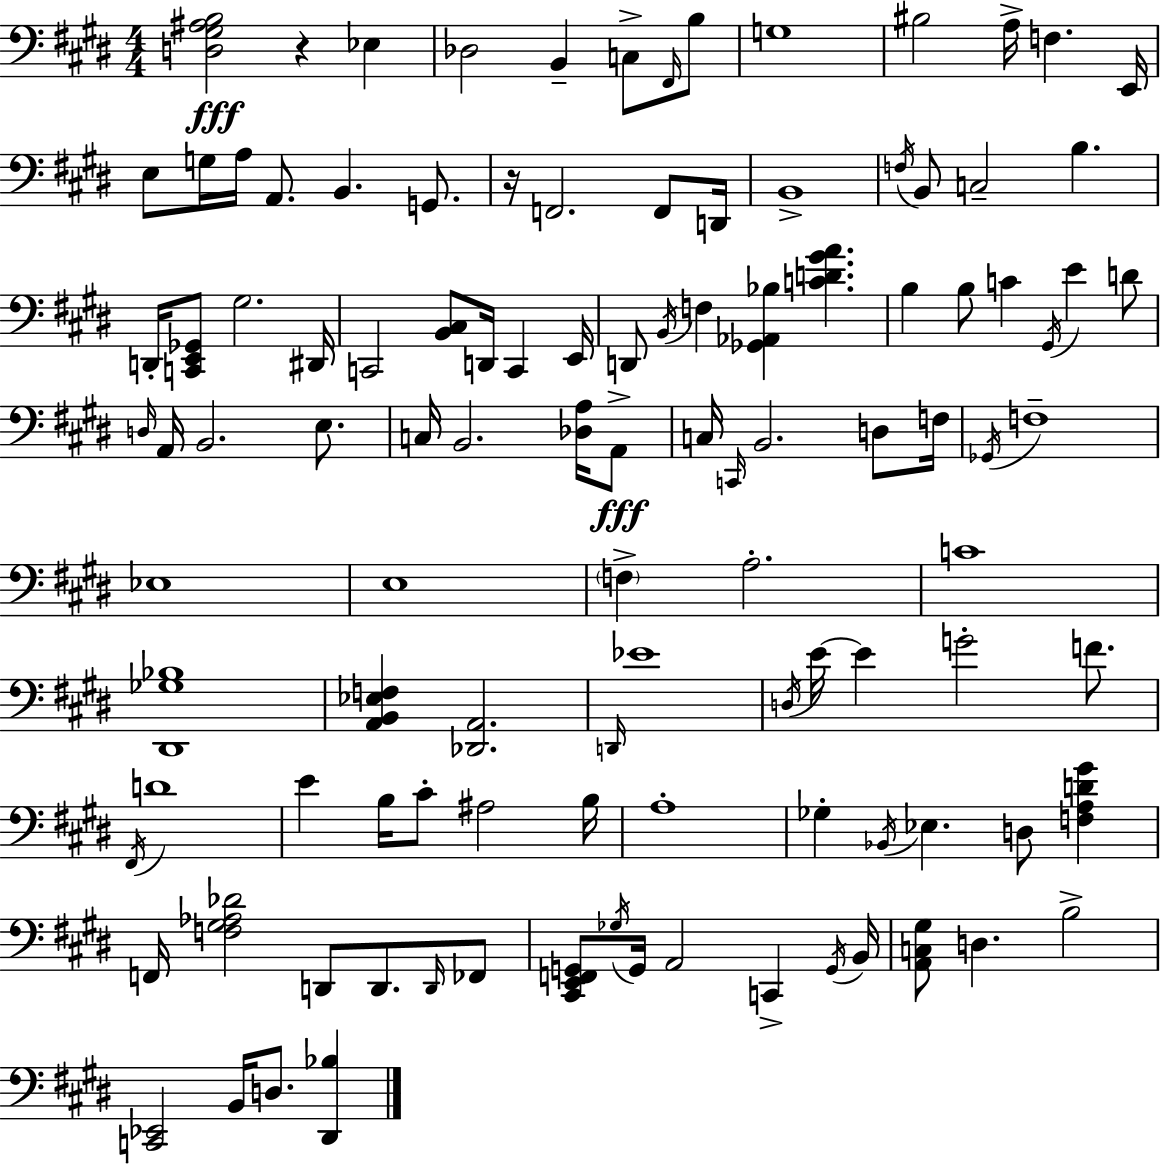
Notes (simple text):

[D3,G#3,A#3,B3]/h R/q Eb3/q Db3/h B2/q C3/e {F#2/s} B3/e G3/w B#3/h A3/s F3/q. E2/s E3/e G3/s A3/s A2/e. B2/q. G2/e. R/s F2/h. F2/e D2/s B2/w {F3/s} B2/e C3/h B3/q. D2/s [C2,E2,Gb2]/e G#3/h. D#2/s C2/h [B2,C#3]/e D2/s C2/q E2/s D2/e {B2/s} F3/q [Gb2,Ab2,Bb3]/q [C4,D4,G#4,A4]/q. B3/q B3/e C4/q {G#2/s} E4/q D4/e {D3/s} A2/s B2/h. E3/e. C3/s B2/h. [Db3,A3]/s A2/e C3/s {C2/s} B2/h. D3/e F3/s {Gb2/s} F3/w Eb3/w E3/w F3/q A3/h. C4/w [D#2,Gb3,Bb3]/w [A2,B2,Eb3,F3]/q [Db2,A2]/h. {D2/s} Eb4/w {D3/s} E4/s E4/q G4/h F4/e. {F#2/s} D4/w E4/q B3/s C#4/e A#3/h B3/s A3/w Gb3/q {Bb2/s} Eb3/q. D3/e [F3,A3,D4,G#4]/q F2/s [F3,G#3,Ab3,Db4]/h D2/e D2/e. {D2/s} Fb2/e [C#2,E2,F2,G2]/e {Gb3/s} G2/s A2/h C2/q {G2/s} B2/s [A2,C3,G#3]/e D3/q. B3/h [C2,Eb2]/h B2/s D3/e. [D#2,Bb3]/q